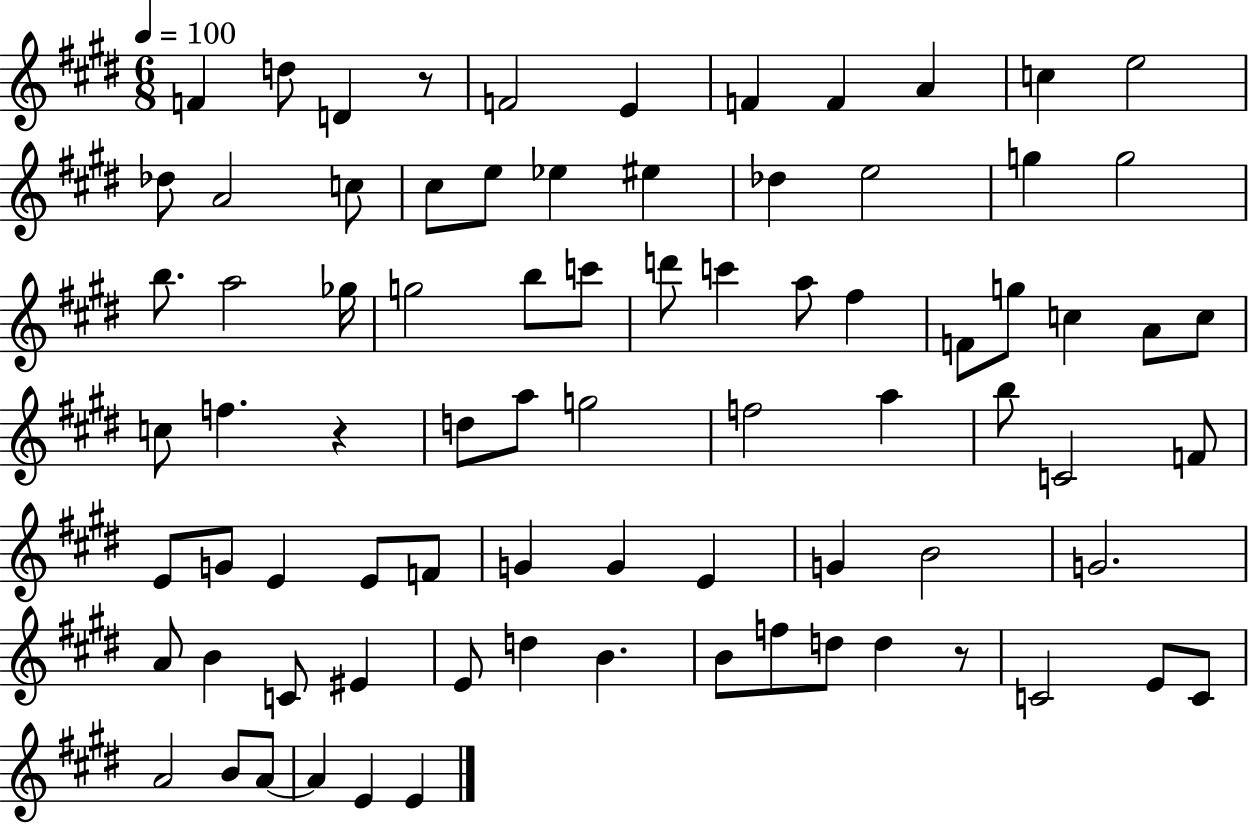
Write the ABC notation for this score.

X:1
T:
M:6/8
L:1/8
Q:1/4=100
K:E
=F2 =d =D2 z | =F4 E2 | =F2 =F2 A2 | =c2 e4 |
_d A4 =c | c e _e2 ^e2 | _d2 e4 | =g2 =g4 |
b3/2 a4 _g/2 | =g4 b =c' | =d' =c'2 a f2 | =F =g =c2 A =c |
=c =f3 z2 | =d a =g4 | =f4 a2 | b =C4 =F |
E =G E2 E =F | =G2 =G2 E2 | =G2 B4 | =G6 |
A B2 =C ^E2 | E =d2 B3 | B =f =d =d2 z | =C4 E =C |
A4 B A- | A2 E2 E2 |]